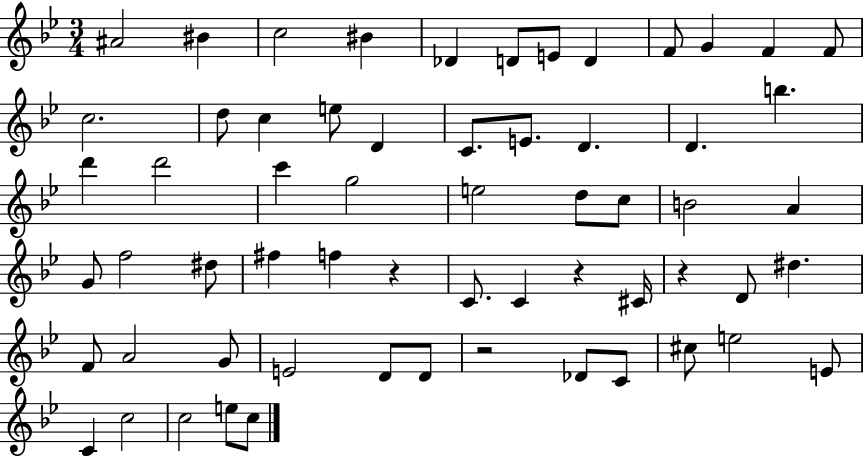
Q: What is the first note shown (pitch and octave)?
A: A#4